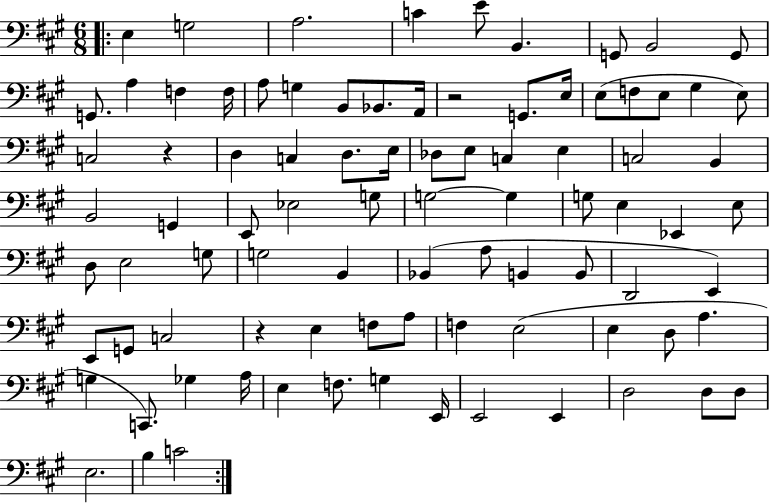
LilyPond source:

{
  \clef bass
  \numericTimeSignature
  \time 6/8
  \key a \major
  \repeat volta 2 { \bar ".|:" e4 g2 | a2. | c'4 e'8 b,4. | g,8 b,2 g,8 | \break g,8. a4 f4 f16 | a8 g4 b,8 bes,8. a,16 | r2 g,8. e16 | e8( f8 e8 gis4 e8) | \break c2 r4 | d4 c4 d8. e16 | des8 e8 c4 e4 | c2 b,4 | \break b,2 g,4 | e,8 ees2 g8 | g2~ g4 | g8 e4 ees,4 e8 | \break d8 e2 g8 | g2 b,4 | bes,4( a8 b,4 b,8 | d,2 e,4) | \break e,8 g,8 c2 | r4 e4 f8 a8 | f4 e2( | e4 d8 a4. | \break g4 c,8.) ges4 a16 | e4 f8. g4 e,16 | e,2 e,4 | d2 d8 d8 | \break e2. | b4 c'2 | }
}